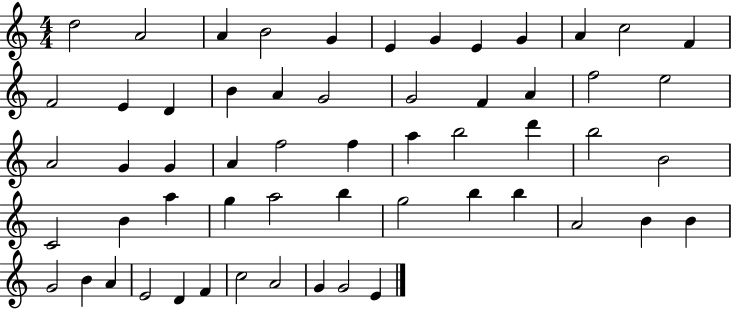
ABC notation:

X:1
T:
M:4/4
L:1/8
K:C
d4 A4 | A2 B4 G2 | E2 G2 E2 G2 | A2 c4 F2 |
F4 E2 D2 | B2 A2 G4 | G4 F2 A2 | f4 e4 |
A4 G2 G2 | A2 f4 f2 | a2 b4 d'2 | b4 B4 |
C4 B2 a2 | g2 a4 b2 | g4 b2 b2 | A4 B2 B2 |
G4 B2 A2 | E4 D2 F2 | c4 A4 | G2 G4 E2 |]